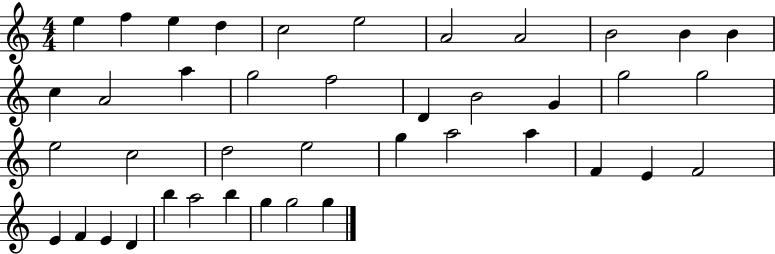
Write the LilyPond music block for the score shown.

{
  \clef treble
  \numericTimeSignature
  \time 4/4
  \key c \major
  e''4 f''4 e''4 d''4 | c''2 e''2 | a'2 a'2 | b'2 b'4 b'4 | \break c''4 a'2 a''4 | g''2 f''2 | d'4 b'2 g'4 | g''2 g''2 | \break e''2 c''2 | d''2 e''2 | g''4 a''2 a''4 | f'4 e'4 f'2 | \break e'4 f'4 e'4 d'4 | b''4 a''2 b''4 | g''4 g''2 g''4 | \bar "|."
}